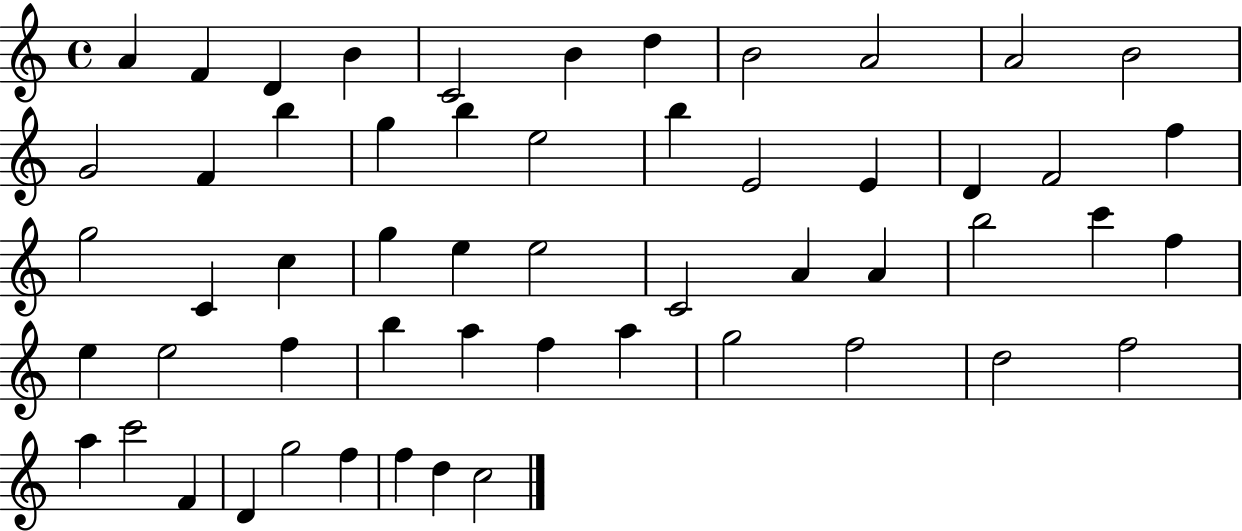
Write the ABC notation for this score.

X:1
T:
M:C
L:1/8
K:C
A2 F2 D2 B2 | C4 B2 d2 | B4 A4 | A4 B4 |
G4 F2 b2 | g2 b2 e4 | b2 E4 E2 | D2 F4 f2 |
g4 C2 c2 | g2 e2 e4 | C4 A2 A2 | b4 c'2 f2 |
e2 e4 f2 | b2 a2 f2 a2 | g4 f4 | d4 f4 |
a2 c'4 F2 | D2 g4 f2 | f2 d2 c4 |]